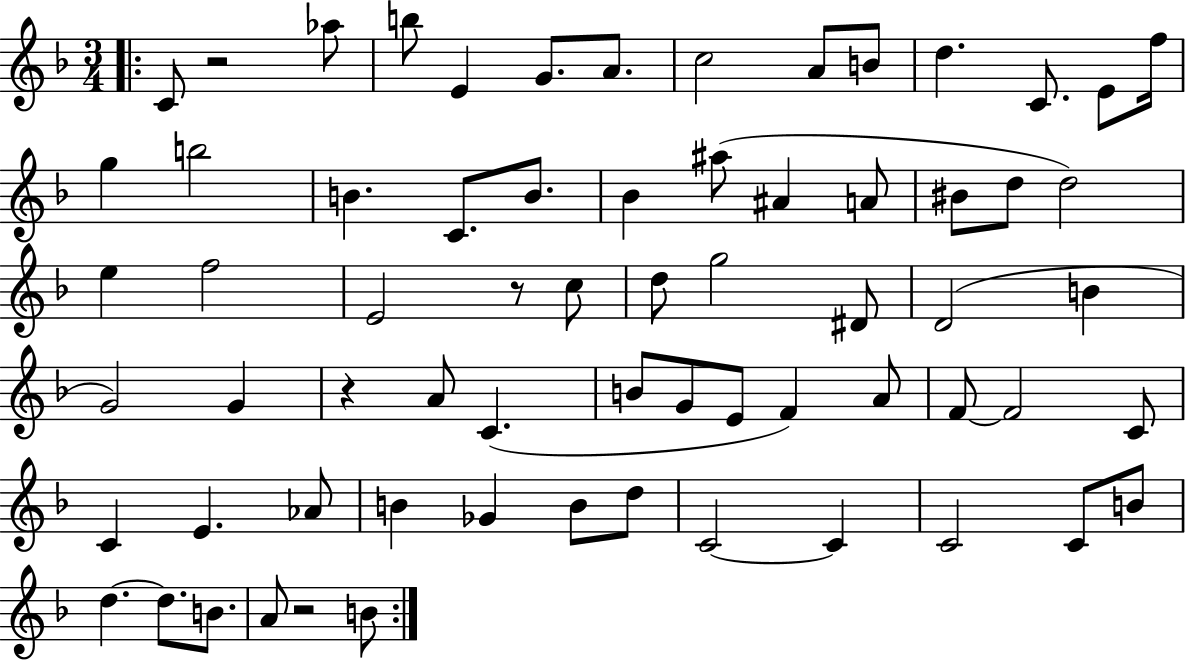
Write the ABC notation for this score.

X:1
T:
M:3/4
L:1/8
K:F
|: C z4 _a | =b E2 G3/2 A3/2 | c4 A =B | d3 C3/2 E f/2 |
g2 =b4 | =B3 C3/2 =B3/2 | B2 (^a ^A2 =A | ^B d d4) |
e2 f4 | E4 z c | d g4 ^D | (D4 =B2 |
G4) G2 | z2 A (C3 | =B G E F2) A | F- F4 C |
C2 E3 _A | =B2 _G2 =B d | C4- C2 | C4 C =B |
d3- d3/2 =B3/2 | A z4 =B :|